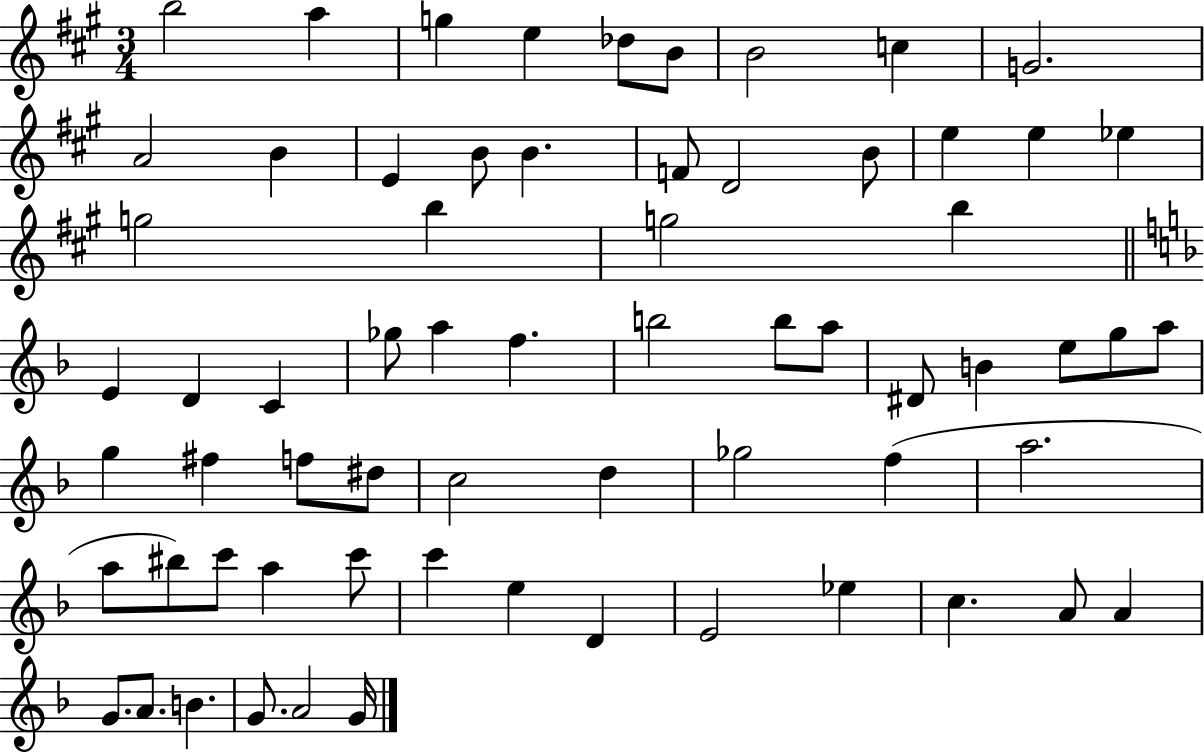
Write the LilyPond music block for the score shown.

{
  \clef treble
  \numericTimeSignature
  \time 3/4
  \key a \major
  b''2 a''4 | g''4 e''4 des''8 b'8 | b'2 c''4 | g'2. | \break a'2 b'4 | e'4 b'8 b'4. | f'8 d'2 b'8 | e''4 e''4 ees''4 | \break g''2 b''4 | g''2 b''4 | \bar "||" \break \key f \major e'4 d'4 c'4 | ges''8 a''4 f''4. | b''2 b''8 a''8 | dis'8 b'4 e''8 g''8 a''8 | \break g''4 fis''4 f''8 dis''8 | c''2 d''4 | ges''2 f''4( | a''2. | \break a''8 bis''8) c'''8 a''4 c'''8 | c'''4 e''4 d'4 | e'2 ees''4 | c''4. a'8 a'4 | \break g'8. a'8. b'4. | g'8. a'2 g'16 | \bar "|."
}